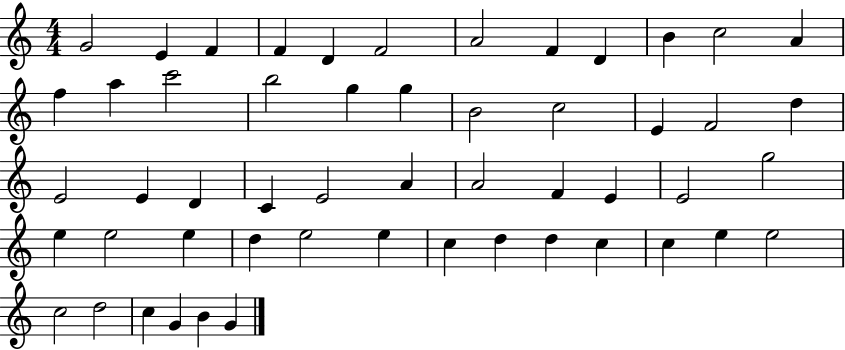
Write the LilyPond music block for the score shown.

{
  \clef treble
  \numericTimeSignature
  \time 4/4
  \key c \major
  g'2 e'4 f'4 | f'4 d'4 f'2 | a'2 f'4 d'4 | b'4 c''2 a'4 | \break f''4 a''4 c'''2 | b''2 g''4 g''4 | b'2 c''2 | e'4 f'2 d''4 | \break e'2 e'4 d'4 | c'4 e'2 a'4 | a'2 f'4 e'4 | e'2 g''2 | \break e''4 e''2 e''4 | d''4 e''2 e''4 | c''4 d''4 d''4 c''4 | c''4 e''4 e''2 | \break c''2 d''2 | c''4 g'4 b'4 g'4 | \bar "|."
}